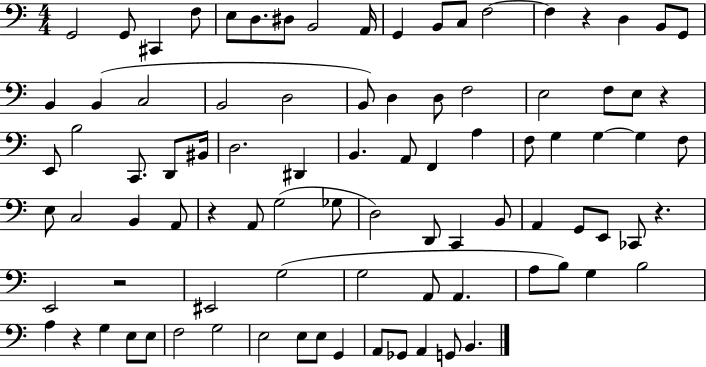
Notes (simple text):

G2/h G2/e C#2/q F3/e E3/e D3/e. D#3/e B2/h A2/s G2/q B2/e C3/e F3/h F3/q R/q D3/q B2/e G2/e B2/q B2/q C3/h B2/h D3/h B2/e D3/q D3/e F3/h E3/h F3/e E3/e R/q E2/e B3/h C2/e. D2/e B#2/s D3/h. D#2/q B2/q. A2/e F2/q A3/q F3/e G3/q G3/q G3/q F3/e E3/e C3/h B2/q A2/e R/q A2/e G3/h Gb3/e D3/h D2/e C2/q B2/e A2/q G2/e E2/e Cb2/e R/q. E2/h R/h E#2/h G3/h G3/h A2/e A2/q. A3/e B3/e G3/q B3/h A3/q R/q G3/q E3/e E3/e F3/h G3/h E3/h E3/e E3/e G2/q A2/e Gb2/e A2/q G2/e B2/q.